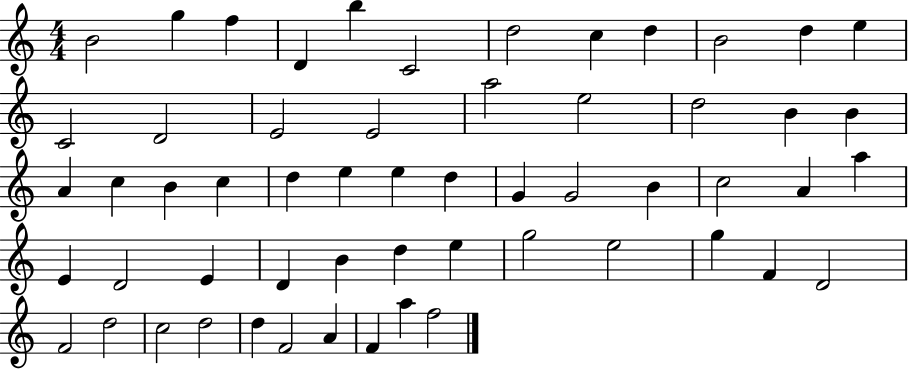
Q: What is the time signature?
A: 4/4